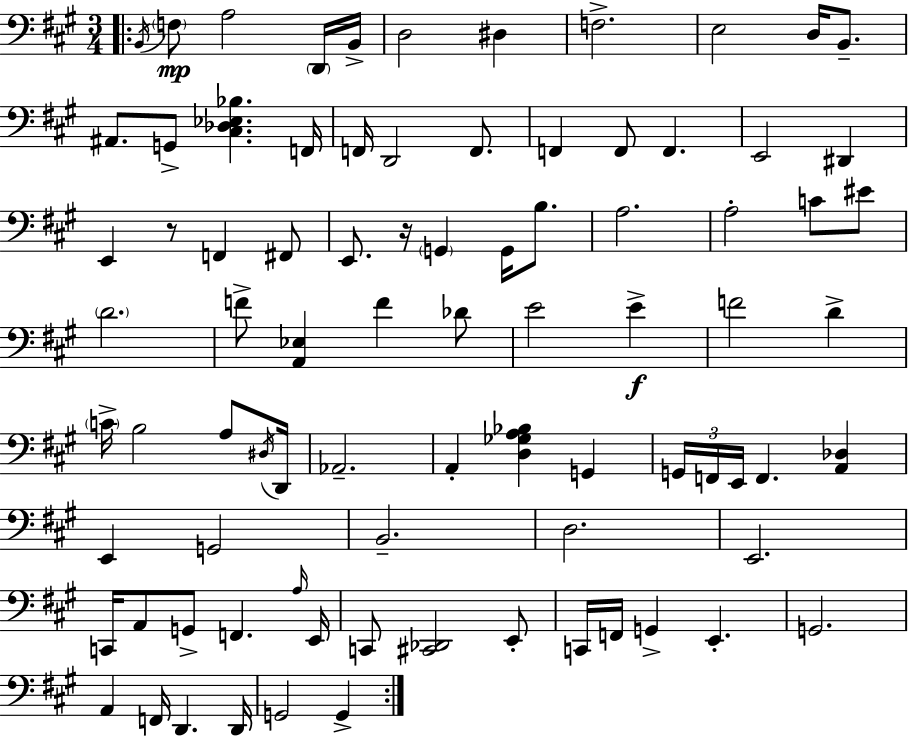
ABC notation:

X:1
T:
M:3/4
L:1/8
K:A clef=bass
|: {/B,,/2} !mp!=F, A,4 D,,/2 !accent!B,,/2 | D,4 ^D,2 | !accent!=F,6 | E,4 D,/2 !tenuto!B,,3/2 |
^A,,3/2 !accent!=G,, [C,_D,_E,_B,]3 =F,,/2 | =F,,/2 D,,4 =F,,3/2 | =F,,2 =F,, =F,,3 | E,,4 ^D,,2 |
E,,2 z =F,,2 ^F,, | E,,3/2 z/2 =G,,2 =G,,/2 B,3/2 | A,6 | .A,4 =C ^E |
D6 | !accent!=F [A,,_E,]2 =F2 _D | E4 !f!!accent!E2 | =F4 !accent!D2 |
!accent!=C/2 B,4 A, {/^D,/2} =D,,/2 | !tenuto!_A,,6 | .A,,2 [D,_G,A,_B,]2 =G,,2 | (3=G,,/2 =F,,/2 E,,/2 =F,,3 [A,,_D,]2 |
E,,2 =G,,4 | !tenuto!B,,6 | D,6 | E,,6 |
=C,,/2 A,, !accent!=G,, =F,,3 {A,/2} E,,/2 | =C,, [^C,,_D,,]4 .E,, | =C,,/2 =F,,/2 !accent!=G,,2 .E,,3 | =G,,6 |
A,,2 =F,,/2 D,,3 D,,/2 | =G,,4 !accent!=G,,2 :|